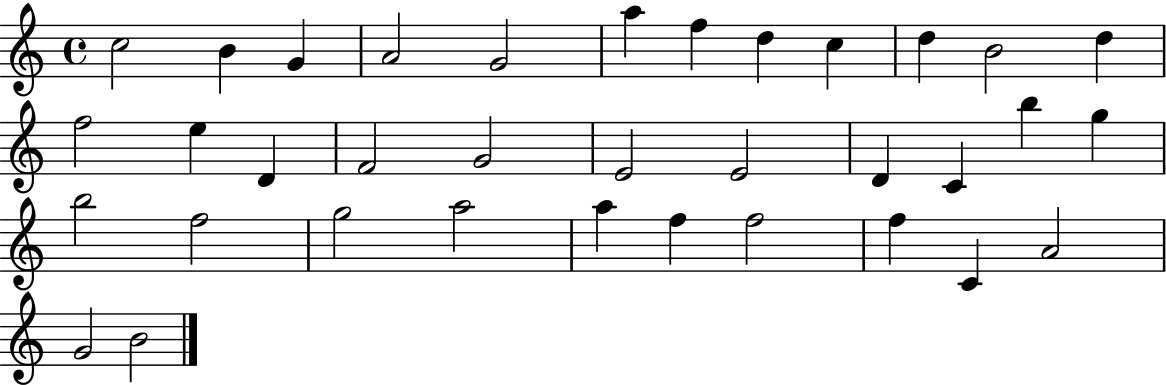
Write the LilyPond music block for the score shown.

{
  \clef treble
  \time 4/4
  \defaultTimeSignature
  \key c \major
  c''2 b'4 g'4 | a'2 g'2 | a''4 f''4 d''4 c''4 | d''4 b'2 d''4 | \break f''2 e''4 d'4 | f'2 g'2 | e'2 e'2 | d'4 c'4 b''4 g''4 | \break b''2 f''2 | g''2 a''2 | a''4 f''4 f''2 | f''4 c'4 a'2 | \break g'2 b'2 | \bar "|."
}